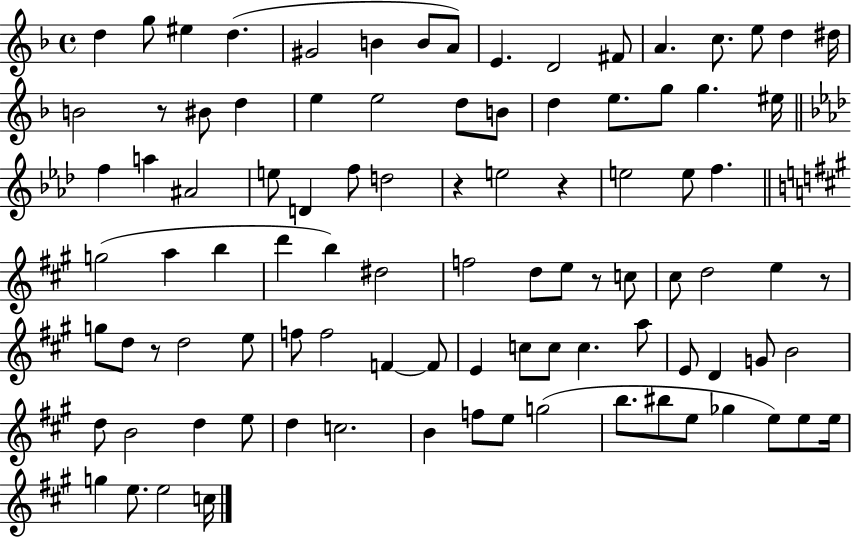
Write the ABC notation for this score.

X:1
T:
M:C
L:1/8
K:F
d2 g ^e2 (d3 | ^G4 =B2 =B A) | E3 D4 ^F | A3 c3/2 e d2 ^d/2 |
=B4 z ^B d2 | e2 e4 d =B | d2 e3/2 g g3 ^e/2 ||
K:Ab
f2 =a2 ^A4 | =e =D2 f =d4 | z2 =e4 z2 | =e4 =e f3 ||
K:A
(=g4 a2 b2 | d'2 b2) ^d4 | =f4 d e z =c | c d4 e2 z |
=g d z d4 e | =f =f4 =F2- =F | E2 =c =c =c3 a | E D2 =G B4 |
d B4 d2 e | d2 =c6 | B2 =f e (=g4 | b3/2 ^b e _g2 e) e e/2 |
=g2 e3/2 e4 =c/2 |]